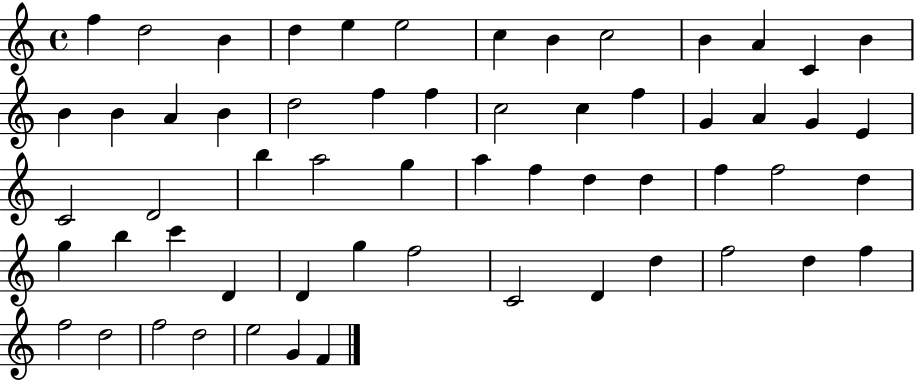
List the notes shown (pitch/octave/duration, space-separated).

F5/q D5/h B4/q D5/q E5/q E5/h C5/q B4/q C5/h B4/q A4/q C4/q B4/q B4/q B4/q A4/q B4/q D5/h F5/q F5/q C5/h C5/q F5/q G4/q A4/q G4/q E4/q C4/h D4/h B5/q A5/h G5/q A5/q F5/q D5/q D5/q F5/q F5/h D5/q G5/q B5/q C6/q D4/q D4/q G5/q F5/h C4/h D4/q D5/q F5/h D5/q F5/q F5/h D5/h F5/h D5/h E5/h G4/q F4/q